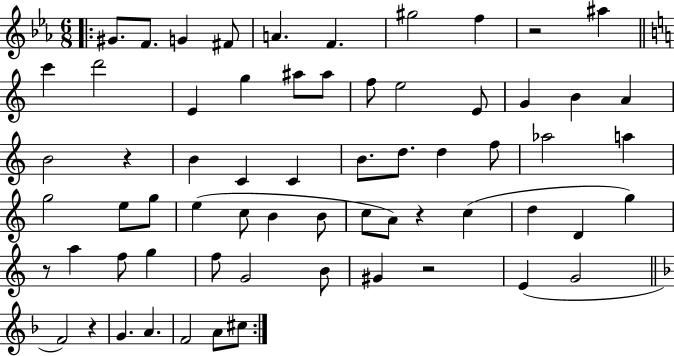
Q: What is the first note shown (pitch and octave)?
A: G#4